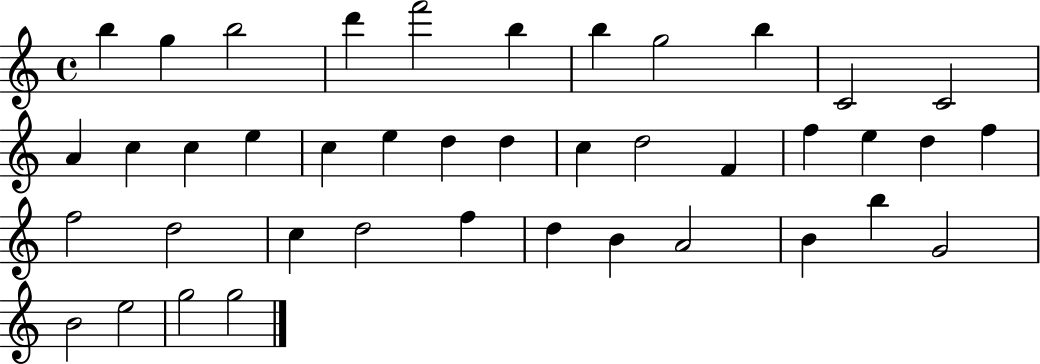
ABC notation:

X:1
T:
M:C
L:1/8
K:C
b2 g2 b4 | d'2 f'4 b2 | b2 g4 b2 | C4 C4 |
A2 c2 c2 e2 | c2 e2 d2 d2 | c2 d4 F2 | f2 e2 d2 f2 |
f4 d4 | c2 d4 f2 | d2 B2 A4 | B2 b2 G4 |
B4 e4 | g4 g4 |]